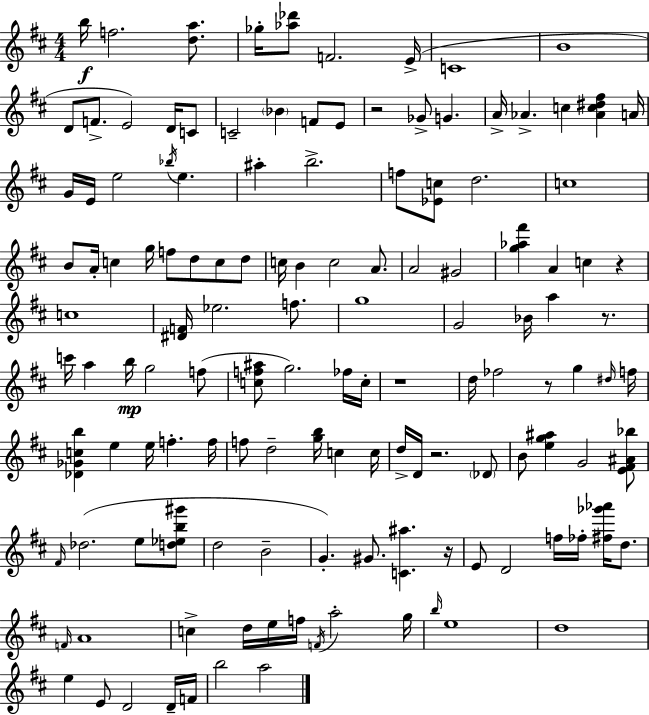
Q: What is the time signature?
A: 4/4